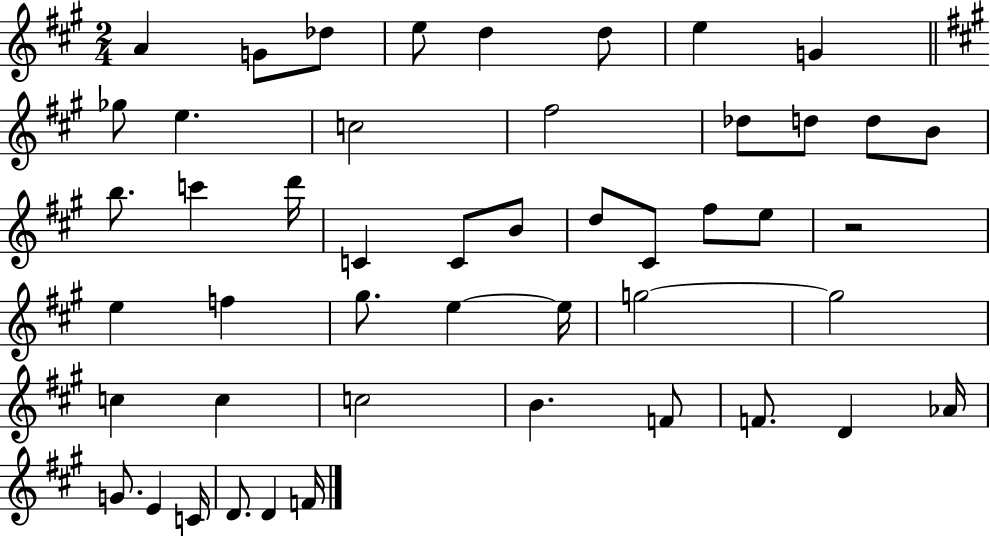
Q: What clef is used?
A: treble